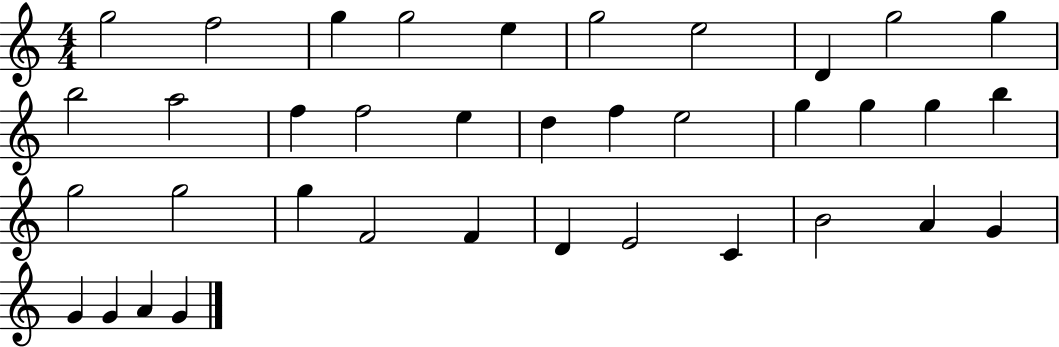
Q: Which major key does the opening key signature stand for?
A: C major